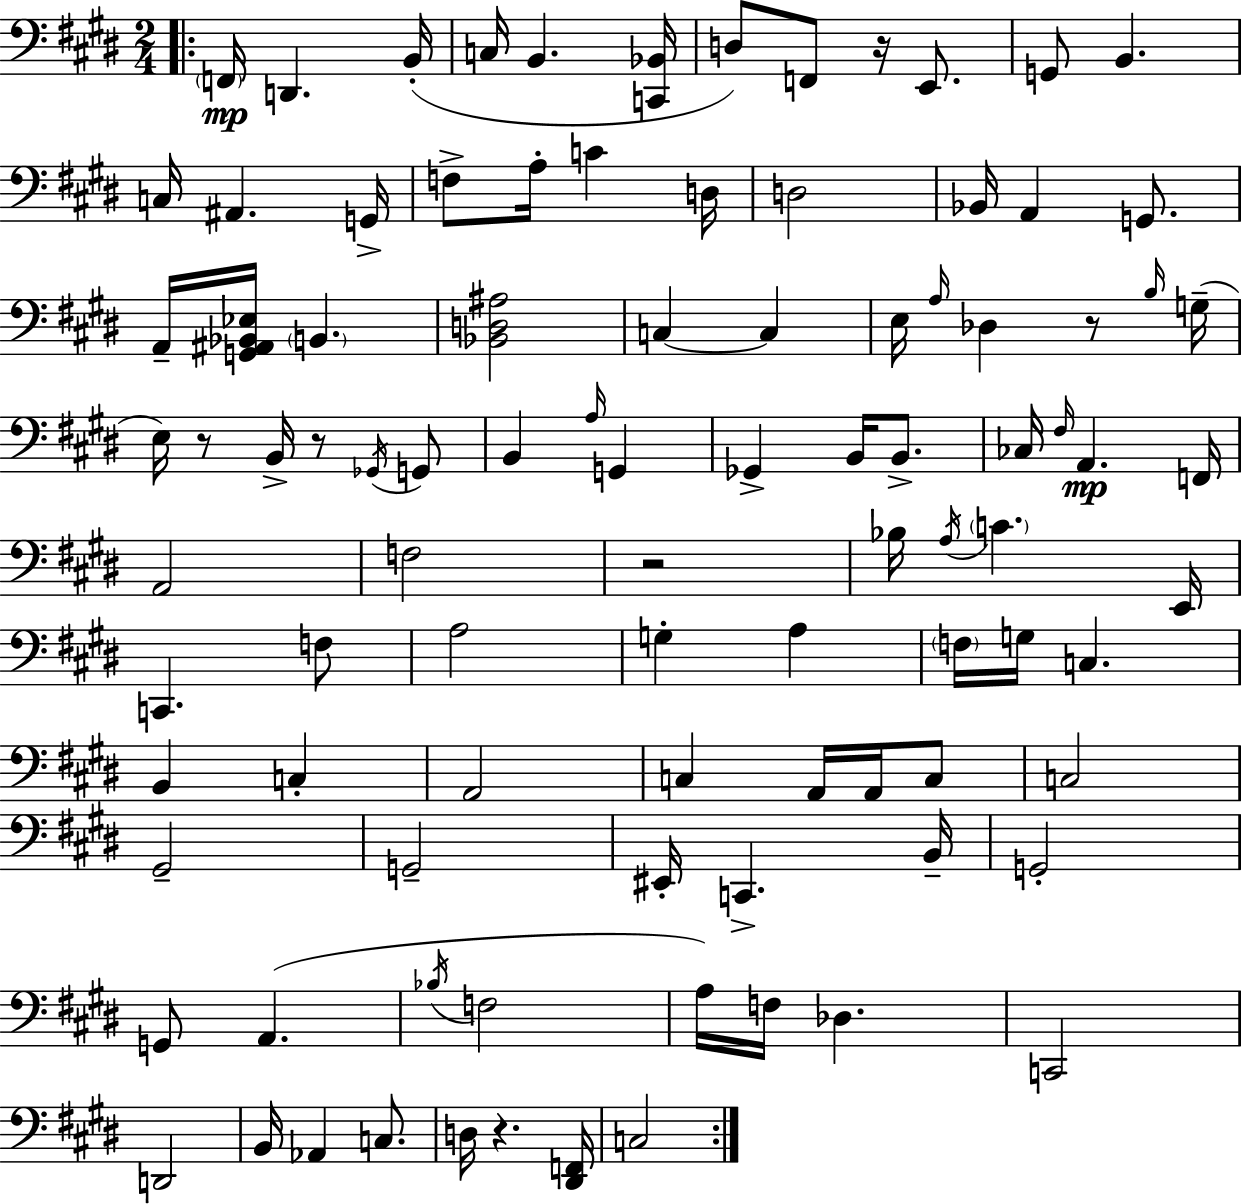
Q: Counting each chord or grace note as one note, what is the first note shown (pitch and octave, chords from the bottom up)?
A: F2